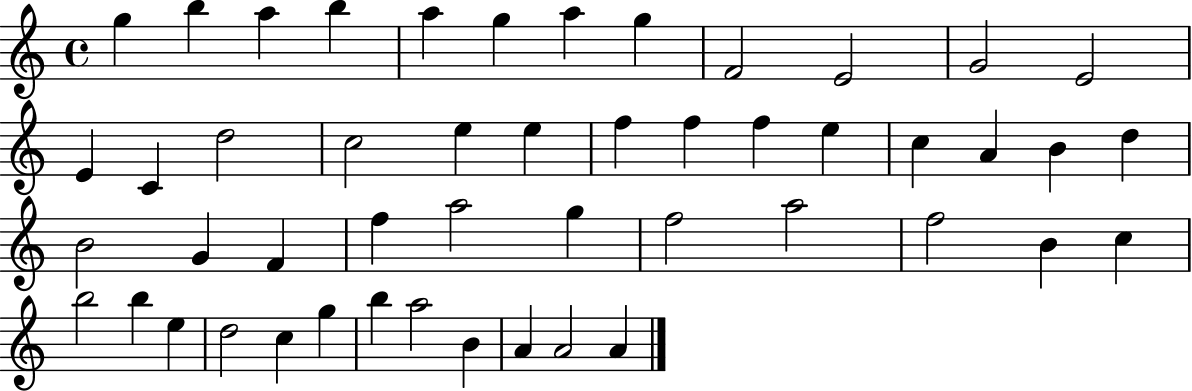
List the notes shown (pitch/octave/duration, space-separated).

G5/q B5/q A5/q B5/q A5/q G5/q A5/q G5/q F4/h E4/h G4/h E4/h E4/q C4/q D5/h C5/h E5/q E5/q F5/q F5/q F5/q E5/q C5/q A4/q B4/q D5/q B4/h G4/q F4/q F5/q A5/h G5/q F5/h A5/h F5/h B4/q C5/q B5/h B5/q E5/q D5/h C5/q G5/q B5/q A5/h B4/q A4/q A4/h A4/q